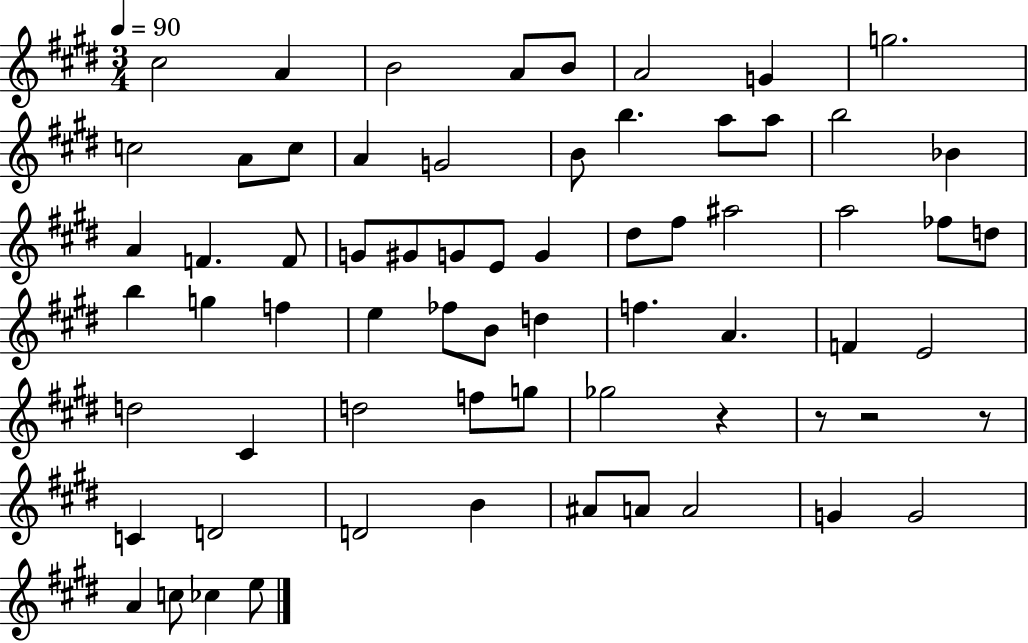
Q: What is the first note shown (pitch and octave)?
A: C#5